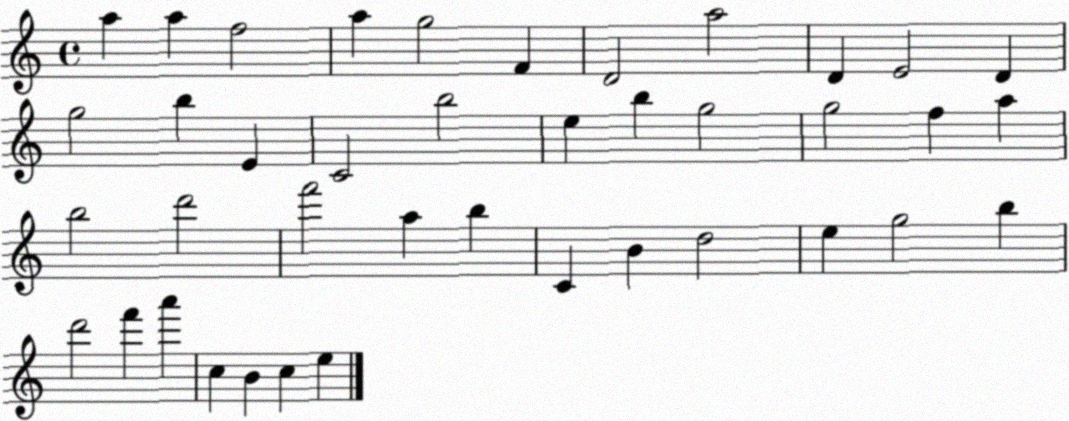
X:1
T:
M:C
L:1/8
K:C
a2 a2 f4 | a2 g4 F2 | D4 a4 | D2 E4 D2 |
g4 b2 E2 | C4 b4 | e2 b2 g4 | g4 f2 a2 |
b4 d'4 | f'4 a2 b2 | C2 B2 d4 | e2 g4 b2 |
d'4 f'2 a'2 | c2 B2 c2 e2 |]